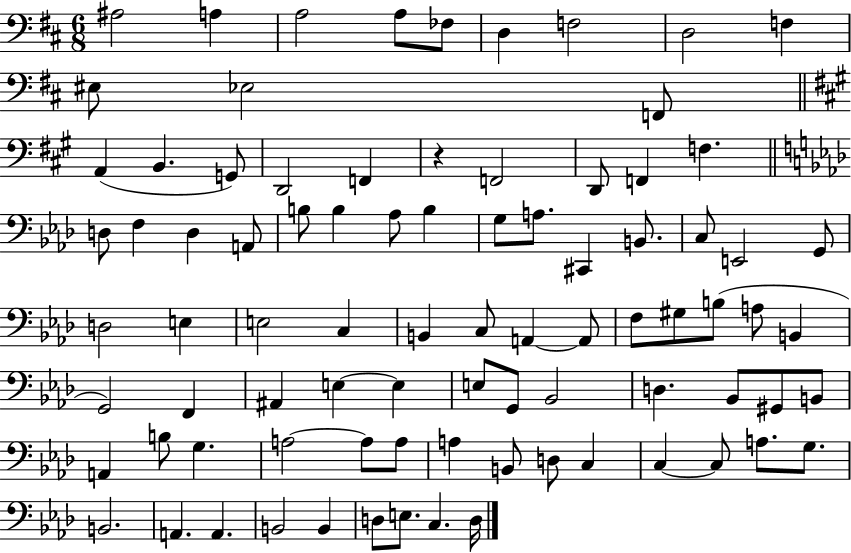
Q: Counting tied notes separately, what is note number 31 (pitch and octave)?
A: A3